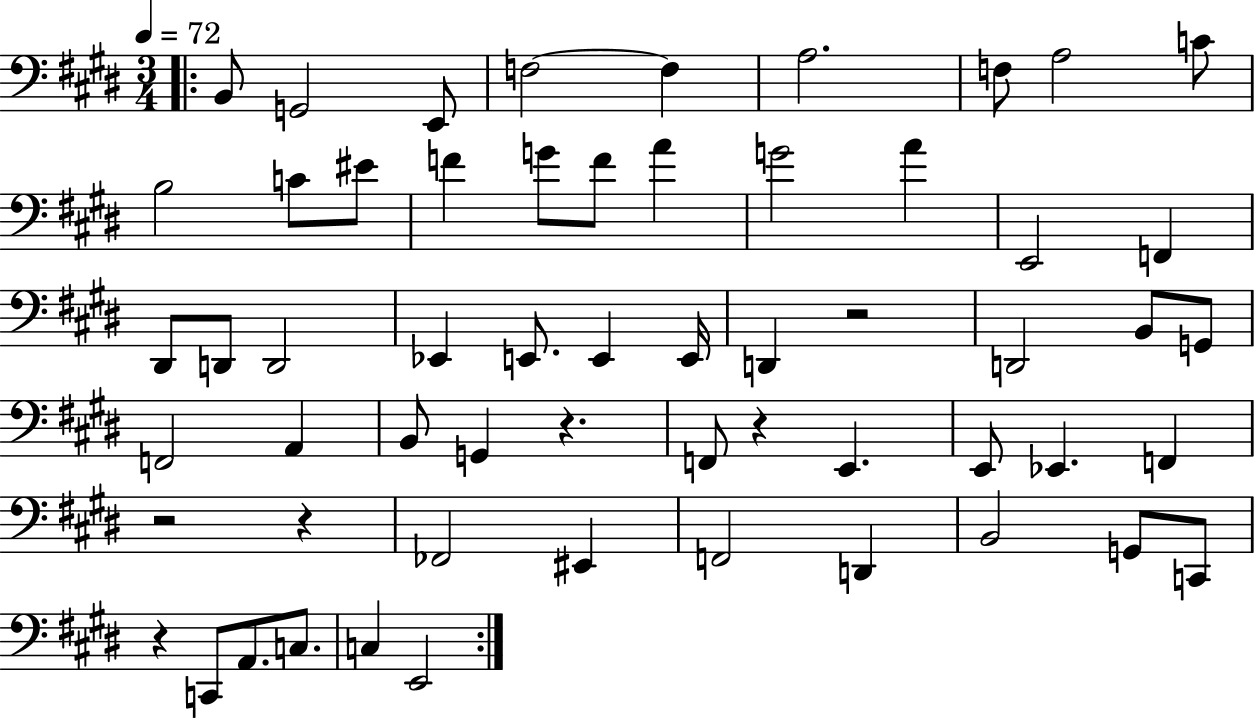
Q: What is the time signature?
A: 3/4